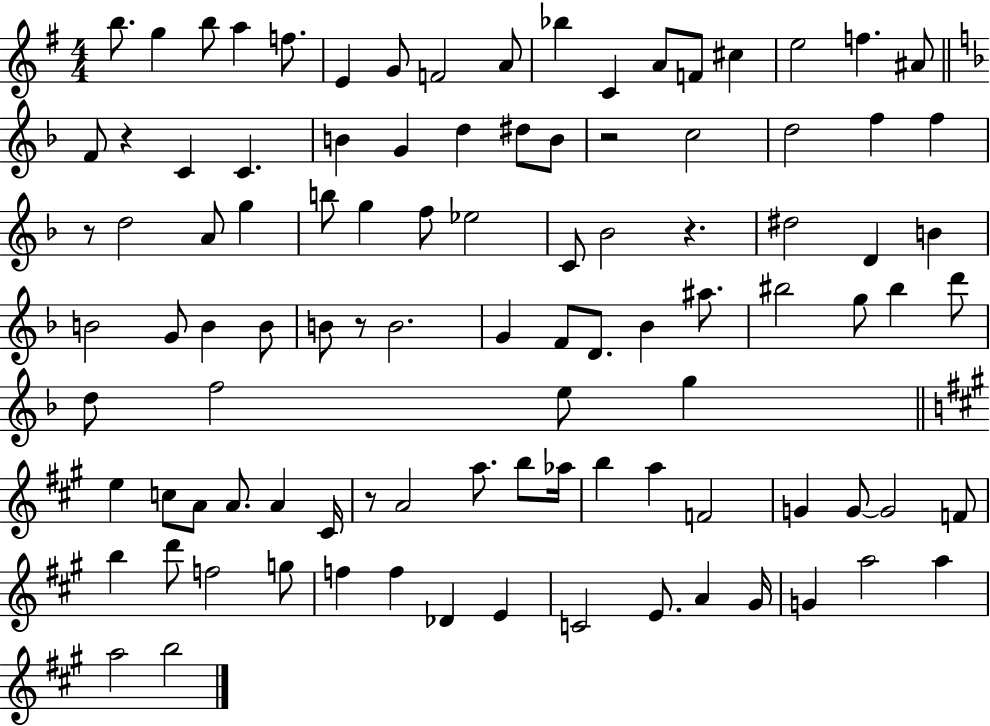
B5/e. G5/q B5/e A5/q F5/e. E4/q G4/e F4/h A4/e Bb5/q C4/q A4/e F4/e C#5/q E5/h F5/q. A#4/e F4/e R/q C4/q C4/q. B4/q G4/q D5/q D#5/e B4/e R/h C5/h D5/h F5/q F5/q R/e D5/h A4/e G5/q B5/e G5/q F5/e Eb5/h C4/e Bb4/h R/q. D#5/h D4/q B4/q B4/h G4/e B4/q B4/e B4/e R/e B4/h. G4/q F4/e D4/e. Bb4/q A#5/e. B#5/h G5/e B#5/q D6/e D5/e F5/h E5/e G5/q E5/q C5/e A4/e A4/e. A4/q C#4/s R/e A4/h A5/e. B5/e Ab5/s B5/q A5/q F4/h G4/q G4/e G4/h F4/e B5/q D6/e F5/h G5/e F5/q F5/q Db4/q E4/q C4/h E4/e. A4/q G#4/s G4/q A5/h A5/q A5/h B5/h